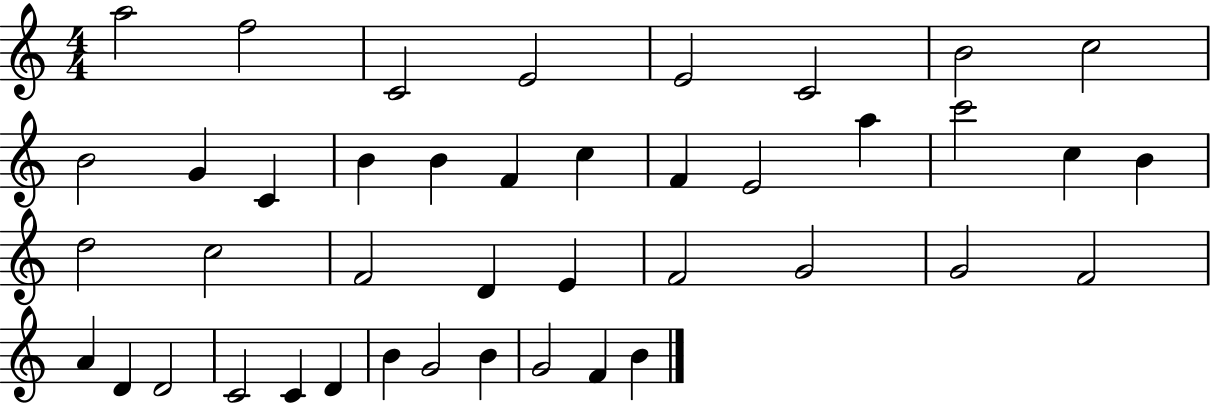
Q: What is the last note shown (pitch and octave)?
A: B4